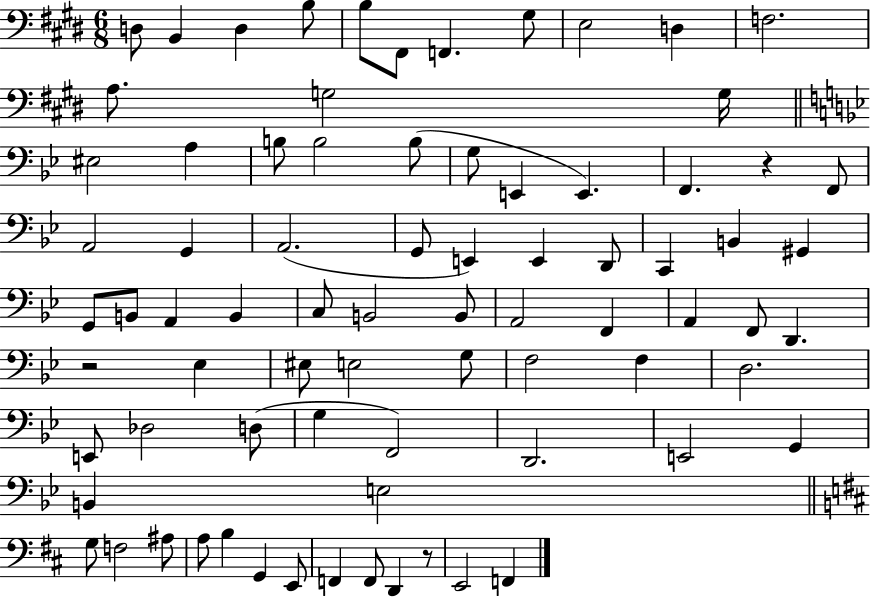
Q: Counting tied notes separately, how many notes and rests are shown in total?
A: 78